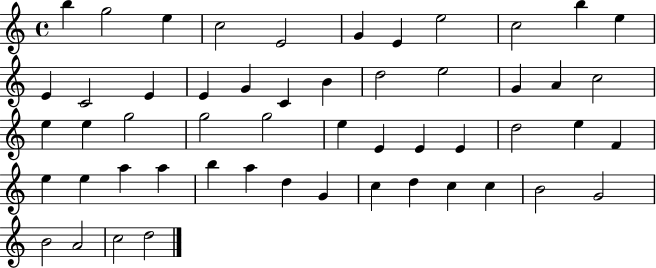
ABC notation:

X:1
T:
M:C
L:1/8
K:C
b2 g4 e2 | c4 E4 | G2 E2 e4 | c4 b2 e2 |
E2 C4 E2 | E2 G2 C2 B2 | d4 e4 | G2 A2 c4 |
e2 e2 g4 | g4 g4 | e2 E2 E2 E2 | d4 e2 F2 |
e2 e2 a2 a2 | b2 a2 d2 G2 | c2 d2 c2 c2 | B4 G4 |
B4 A4 | c4 d4 |]